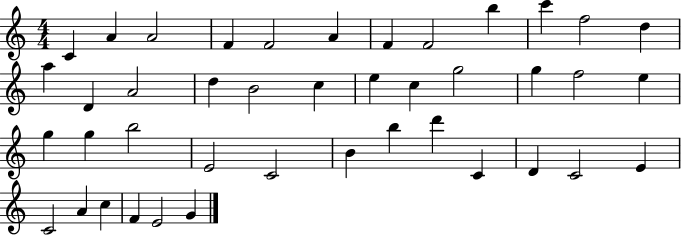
{
  \clef treble
  \numericTimeSignature
  \time 4/4
  \key c \major
  c'4 a'4 a'2 | f'4 f'2 a'4 | f'4 f'2 b''4 | c'''4 f''2 d''4 | \break a''4 d'4 a'2 | d''4 b'2 c''4 | e''4 c''4 g''2 | g''4 f''2 e''4 | \break g''4 g''4 b''2 | e'2 c'2 | b'4 b''4 d'''4 c'4 | d'4 c'2 e'4 | \break c'2 a'4 c''4 | f'4 e'2 g'4 | \bar "|."
}